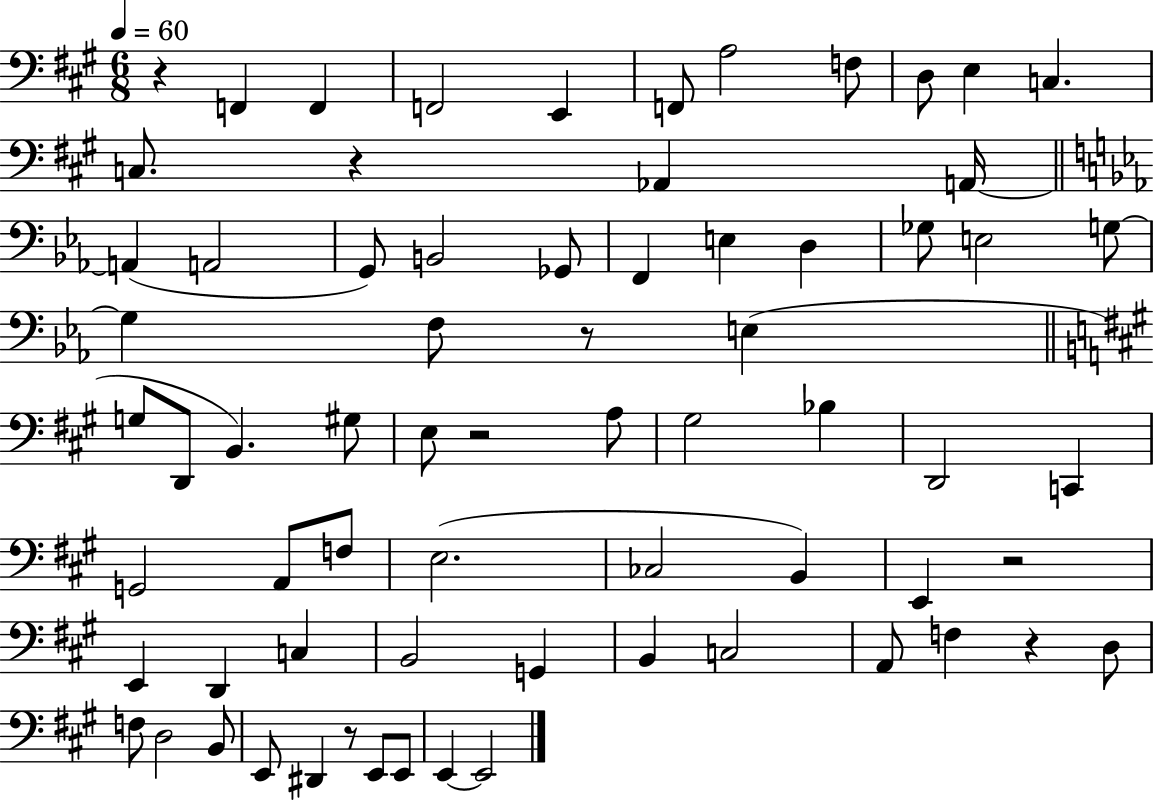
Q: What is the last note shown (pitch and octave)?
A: E2